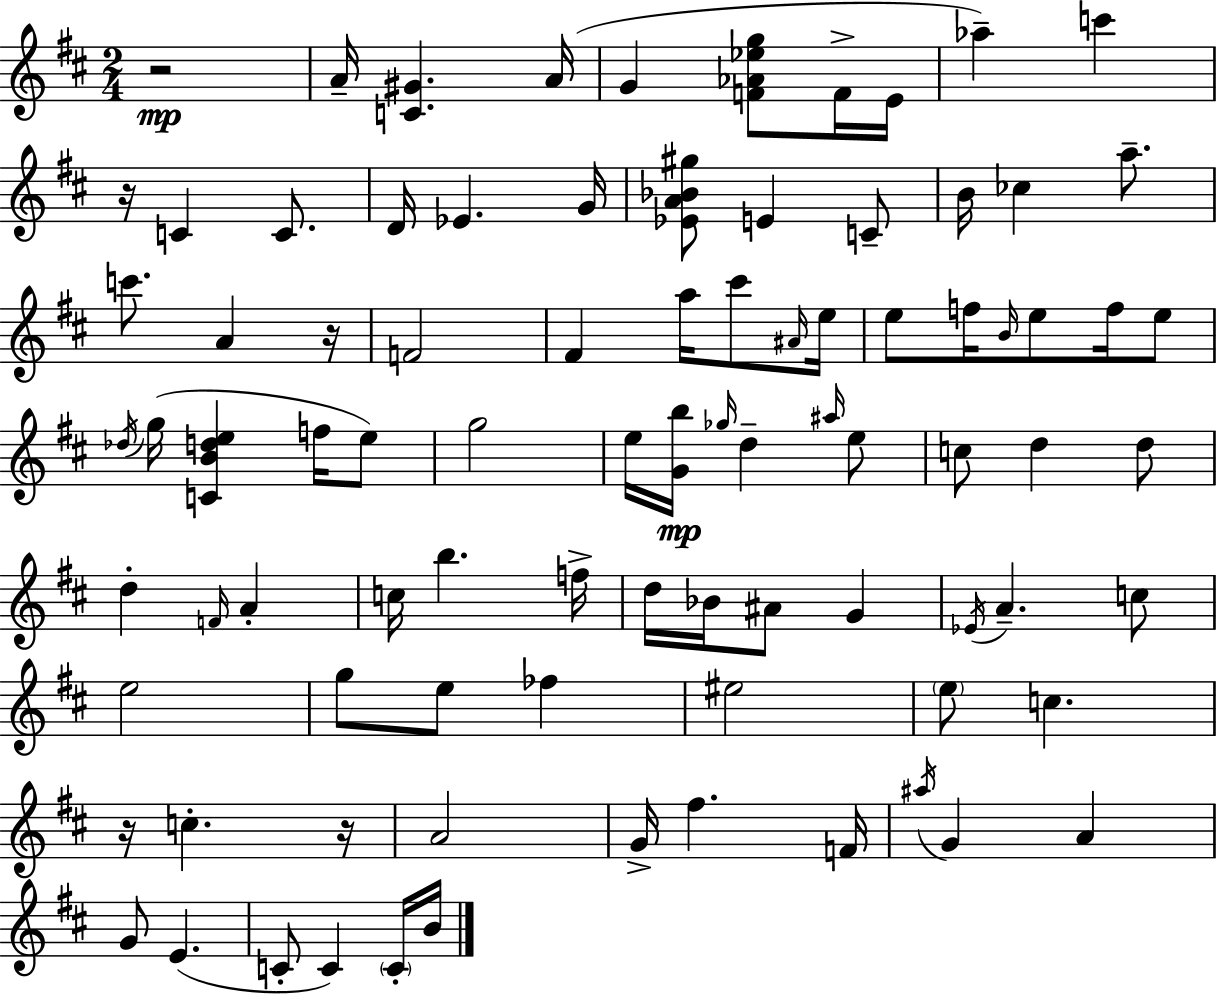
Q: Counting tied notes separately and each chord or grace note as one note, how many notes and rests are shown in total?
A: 88